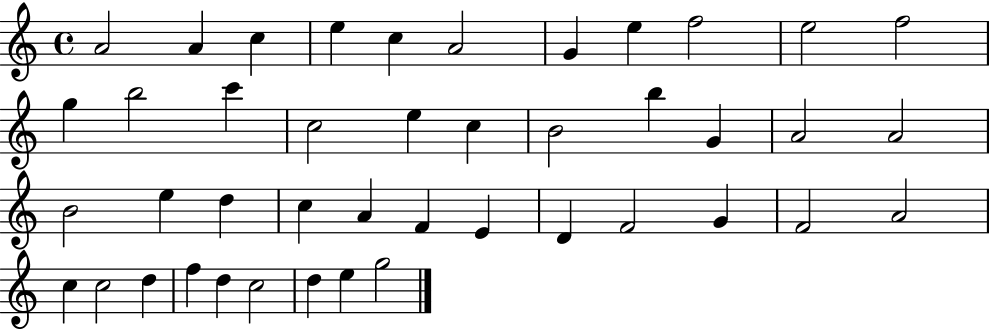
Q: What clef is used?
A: treble